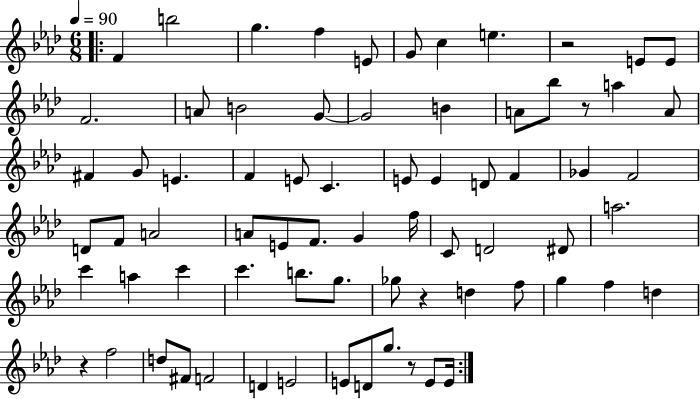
X:1
T:
M:6/8
L:1/8
Q:1/4=90
K:Ab
|: F2 =b4 | g3 f2 =E | G c2 =e3 | z4 =E =E |
F6 | =A =B4 G- | G4 =B2 | =A b z =a2 =A |
^F2 G =E3 | F2 =E C3 | =E =E2 =D F2 | _G2 F4 |
=D F =A4 | =A =E F3/2 G2 f/2 | C =D4 ^D | =a6 |
c'2 =a2 c'2 | c'3 =b3/2 g3/2 | _g z2 =d2 f | g2 f2 =d2 |
z2 f4 | =d ^F =F4 | =D2 =E4 | =E =D g3/2 z =E =E/2 :|